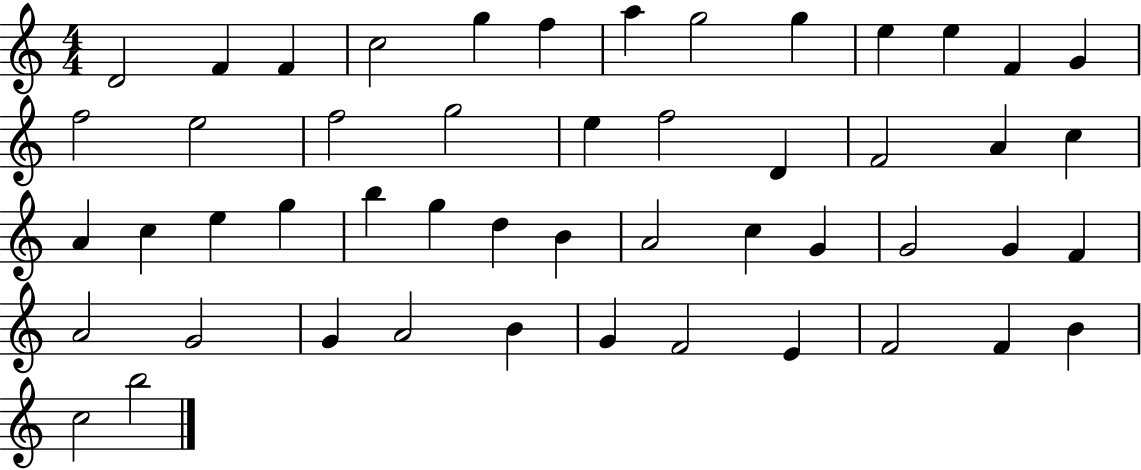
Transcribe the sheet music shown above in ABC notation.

X:1
T:
M:4/4
L:1/8
K:C
D4 F2 F2 | c4 g2 f2 | a2 g4 g2 | e2 e2 F2 G2 |
f4 e4 | f4 g4 | e2 f4 D2 | F4 A2 c2 |
A2 c2 e2 g2 | b2 g2 d2 B2 | A4 c2 G2 | G4 G2 F2 |
A4 G4 | G2 A4 B2 | G2 F4 E2 | F4 F2 B2 |
c4 b4 |]